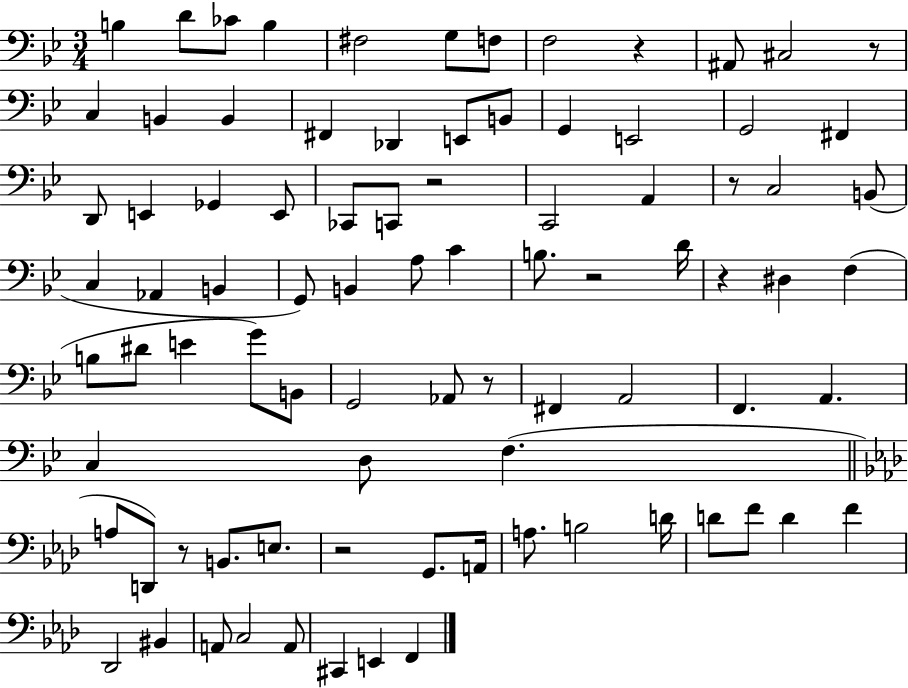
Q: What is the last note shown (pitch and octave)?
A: F2